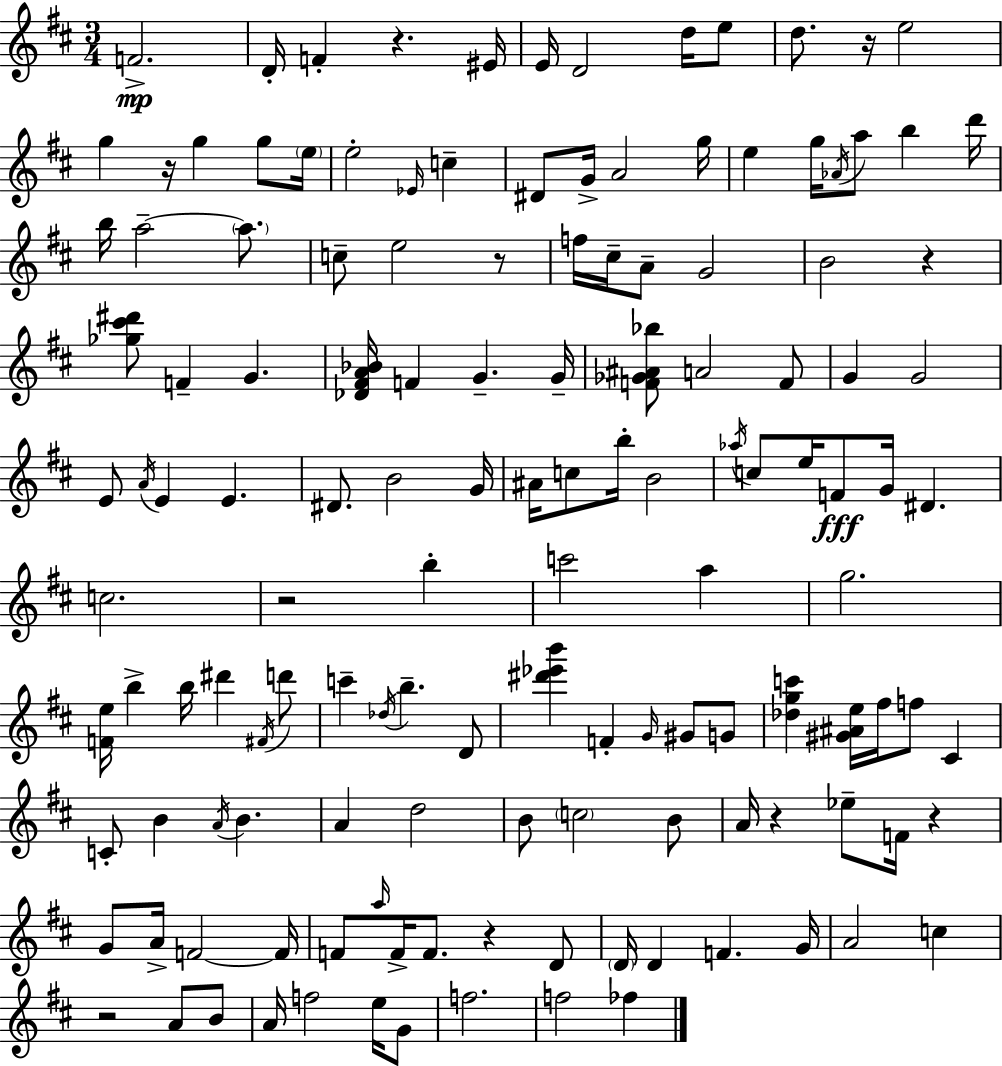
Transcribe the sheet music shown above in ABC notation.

X:1
T:
M:3/4
L:1/8
K:D
!mp!!accent!=F6 | .D/2 .=F2 z3 ^E/2 | E/2 D4 d/2 e | d3/2 z/2 e4 |
g2 z/2 g2 g e/2 | .e4 {_E/2} !tenuto!=c2 | ^D !accent!G/2 A4 g/2 | e2 g/2 {/_A/2} =a b2 d'/2 |
b/2 !tenuto!a4- a3/2 | !tenuto!=c e4 z | =f/2 !tenuto!c/2 !tenuto!A G4 | B4 z2 |
[_gc'^d'] !tenuto!=F2 =G3 | [_DFA_B]/2 =F2 !tenuto!G3 !tenuto!G/2 | [=F_G^A_b] =A4 =F | G2 G4 |
E {/A/2} E2 E3 | ^D3/2 B4 G/2 | ^A/2 =c .b/2 B4 | {/_a/2} =c e/2 !fff!=F G/2 ^D3 |
=c6 | z4 .b2 | =c'4 a2 | g6 |
[=Fe]/2 !accent!b2 b/2 ^d'2 {/^F/2} =d' | !tenuto!=c'2 {/_d/2} !tenuto!b3 =D | [^d'_e'b']2 .=F2 {G/2} ^G =G | [_dg=c']2 [^G^Ae]/2 f/2 =f ^C2 |
.=C B2 {/A/2} B3 | A2 d4 | B =c4 B | A/2 z2 !tenuto!_e =F/2 z2 |
G !accent!A/2 =F4- =F/2 | =F {a/2} !accent!=F/2 =F3/2 z2 D | D/2 D2 =F3 G/2 | A4 =c2 |
z4 A B | A/2 =f4 e/2 G | =f6 | =f4 _f2 |]